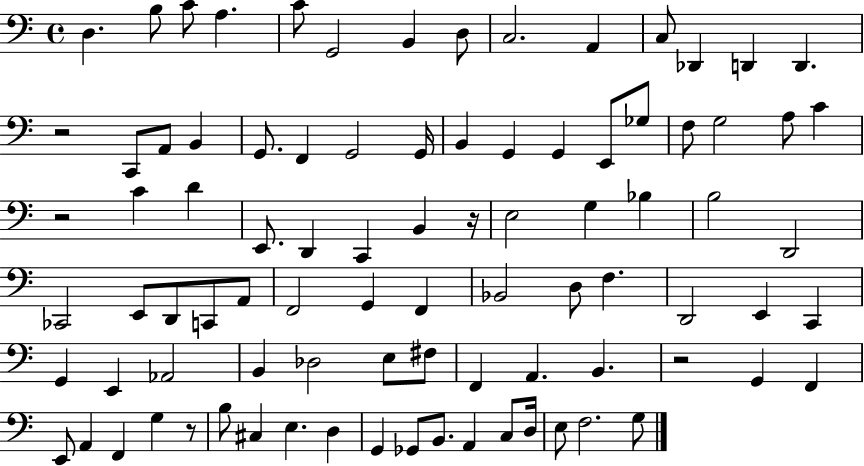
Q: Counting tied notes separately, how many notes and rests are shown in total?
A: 89